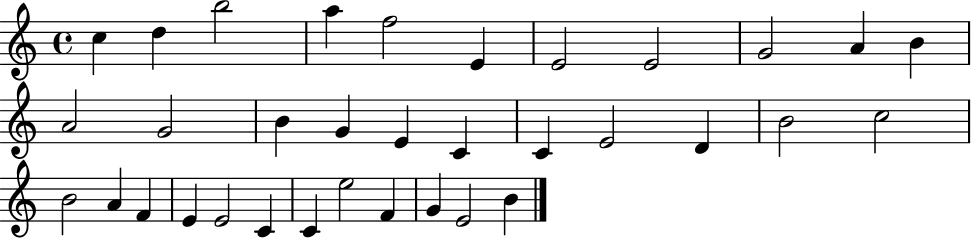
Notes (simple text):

C5/q D5/q B5/h A5/q F5/h E4/q E4/h E4/h G4/h A4/q B4/q A4/h G4/h B4/q G4/q E4/q C4/q C4/q E4/h D4/q B4/h C5/h B4/h A4/q F4/q E4/q E4/h C4/q C4/q E5/h F4/q G4/q E4/h B4/q